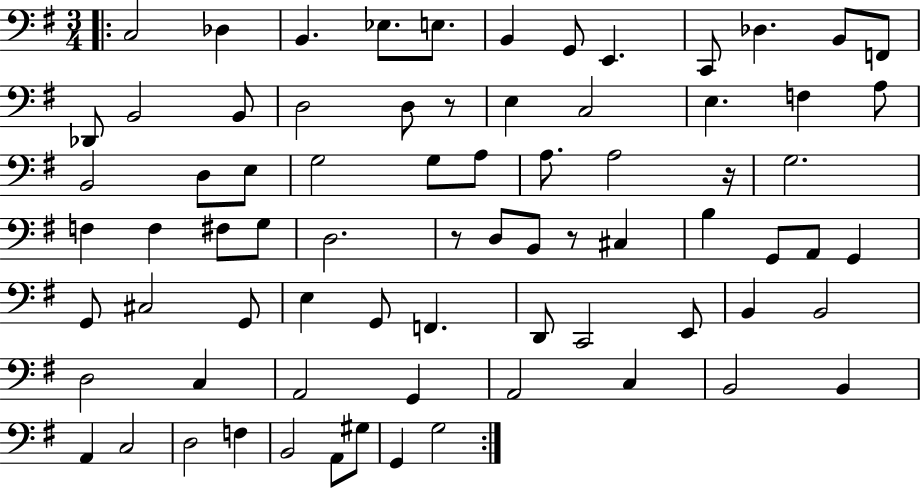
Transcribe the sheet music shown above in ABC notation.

X:1
T:
M:3/4
L:1/8
K:G clef=bass
|: C,4 _D,2 | B,,3 _E,3/2 =E,3/2 | B,,2 G,, E,,3 | C,, _D,3 B,, =F,, |
_D,, B,,4 B,, | D,4 D, z | E,2 C,4 | E,3 =F,2 A, |
B,,4 D, E, | G,4 G, A, | A,3/2 A,4 z/2 | G,6 |
=F,2 =F,2 ^F, G, | D,6 | z D, B,, z ^C,2 | B,2 G,, A,, G,,2 |
G,, ^C,4 G,, | E,2 G,, =F,,3 | D,, C,,4 E,, | B,,2 B,,4 |
D,4 C,2 | A,,4 G,,2 | A,,4 C,2 | B,,4 B,,2 |
A,,2 C,4 | D,4 =F,2 | B,,4 A,, ^G, | G,,2 G,4 :|